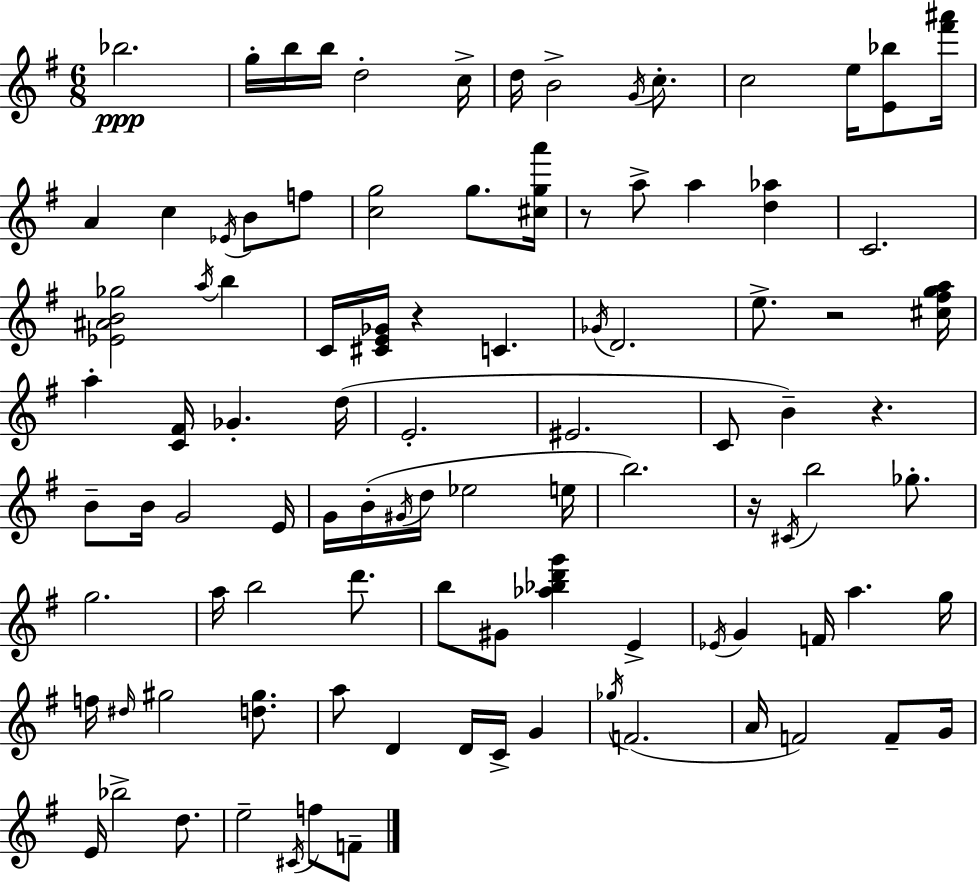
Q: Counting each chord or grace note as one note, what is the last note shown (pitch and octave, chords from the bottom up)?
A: F4